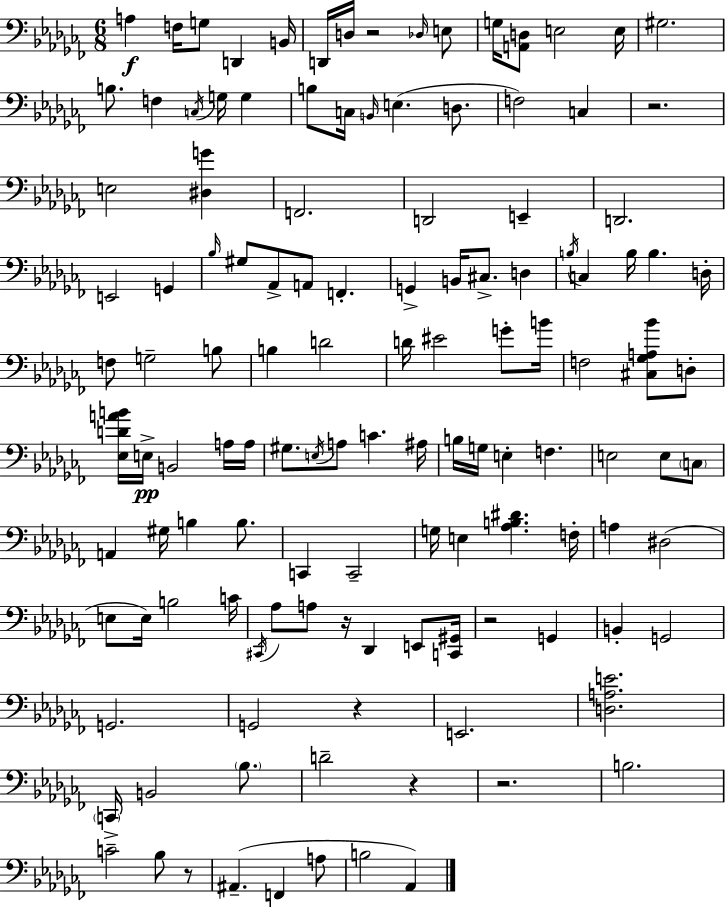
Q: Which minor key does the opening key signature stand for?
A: Ab minor